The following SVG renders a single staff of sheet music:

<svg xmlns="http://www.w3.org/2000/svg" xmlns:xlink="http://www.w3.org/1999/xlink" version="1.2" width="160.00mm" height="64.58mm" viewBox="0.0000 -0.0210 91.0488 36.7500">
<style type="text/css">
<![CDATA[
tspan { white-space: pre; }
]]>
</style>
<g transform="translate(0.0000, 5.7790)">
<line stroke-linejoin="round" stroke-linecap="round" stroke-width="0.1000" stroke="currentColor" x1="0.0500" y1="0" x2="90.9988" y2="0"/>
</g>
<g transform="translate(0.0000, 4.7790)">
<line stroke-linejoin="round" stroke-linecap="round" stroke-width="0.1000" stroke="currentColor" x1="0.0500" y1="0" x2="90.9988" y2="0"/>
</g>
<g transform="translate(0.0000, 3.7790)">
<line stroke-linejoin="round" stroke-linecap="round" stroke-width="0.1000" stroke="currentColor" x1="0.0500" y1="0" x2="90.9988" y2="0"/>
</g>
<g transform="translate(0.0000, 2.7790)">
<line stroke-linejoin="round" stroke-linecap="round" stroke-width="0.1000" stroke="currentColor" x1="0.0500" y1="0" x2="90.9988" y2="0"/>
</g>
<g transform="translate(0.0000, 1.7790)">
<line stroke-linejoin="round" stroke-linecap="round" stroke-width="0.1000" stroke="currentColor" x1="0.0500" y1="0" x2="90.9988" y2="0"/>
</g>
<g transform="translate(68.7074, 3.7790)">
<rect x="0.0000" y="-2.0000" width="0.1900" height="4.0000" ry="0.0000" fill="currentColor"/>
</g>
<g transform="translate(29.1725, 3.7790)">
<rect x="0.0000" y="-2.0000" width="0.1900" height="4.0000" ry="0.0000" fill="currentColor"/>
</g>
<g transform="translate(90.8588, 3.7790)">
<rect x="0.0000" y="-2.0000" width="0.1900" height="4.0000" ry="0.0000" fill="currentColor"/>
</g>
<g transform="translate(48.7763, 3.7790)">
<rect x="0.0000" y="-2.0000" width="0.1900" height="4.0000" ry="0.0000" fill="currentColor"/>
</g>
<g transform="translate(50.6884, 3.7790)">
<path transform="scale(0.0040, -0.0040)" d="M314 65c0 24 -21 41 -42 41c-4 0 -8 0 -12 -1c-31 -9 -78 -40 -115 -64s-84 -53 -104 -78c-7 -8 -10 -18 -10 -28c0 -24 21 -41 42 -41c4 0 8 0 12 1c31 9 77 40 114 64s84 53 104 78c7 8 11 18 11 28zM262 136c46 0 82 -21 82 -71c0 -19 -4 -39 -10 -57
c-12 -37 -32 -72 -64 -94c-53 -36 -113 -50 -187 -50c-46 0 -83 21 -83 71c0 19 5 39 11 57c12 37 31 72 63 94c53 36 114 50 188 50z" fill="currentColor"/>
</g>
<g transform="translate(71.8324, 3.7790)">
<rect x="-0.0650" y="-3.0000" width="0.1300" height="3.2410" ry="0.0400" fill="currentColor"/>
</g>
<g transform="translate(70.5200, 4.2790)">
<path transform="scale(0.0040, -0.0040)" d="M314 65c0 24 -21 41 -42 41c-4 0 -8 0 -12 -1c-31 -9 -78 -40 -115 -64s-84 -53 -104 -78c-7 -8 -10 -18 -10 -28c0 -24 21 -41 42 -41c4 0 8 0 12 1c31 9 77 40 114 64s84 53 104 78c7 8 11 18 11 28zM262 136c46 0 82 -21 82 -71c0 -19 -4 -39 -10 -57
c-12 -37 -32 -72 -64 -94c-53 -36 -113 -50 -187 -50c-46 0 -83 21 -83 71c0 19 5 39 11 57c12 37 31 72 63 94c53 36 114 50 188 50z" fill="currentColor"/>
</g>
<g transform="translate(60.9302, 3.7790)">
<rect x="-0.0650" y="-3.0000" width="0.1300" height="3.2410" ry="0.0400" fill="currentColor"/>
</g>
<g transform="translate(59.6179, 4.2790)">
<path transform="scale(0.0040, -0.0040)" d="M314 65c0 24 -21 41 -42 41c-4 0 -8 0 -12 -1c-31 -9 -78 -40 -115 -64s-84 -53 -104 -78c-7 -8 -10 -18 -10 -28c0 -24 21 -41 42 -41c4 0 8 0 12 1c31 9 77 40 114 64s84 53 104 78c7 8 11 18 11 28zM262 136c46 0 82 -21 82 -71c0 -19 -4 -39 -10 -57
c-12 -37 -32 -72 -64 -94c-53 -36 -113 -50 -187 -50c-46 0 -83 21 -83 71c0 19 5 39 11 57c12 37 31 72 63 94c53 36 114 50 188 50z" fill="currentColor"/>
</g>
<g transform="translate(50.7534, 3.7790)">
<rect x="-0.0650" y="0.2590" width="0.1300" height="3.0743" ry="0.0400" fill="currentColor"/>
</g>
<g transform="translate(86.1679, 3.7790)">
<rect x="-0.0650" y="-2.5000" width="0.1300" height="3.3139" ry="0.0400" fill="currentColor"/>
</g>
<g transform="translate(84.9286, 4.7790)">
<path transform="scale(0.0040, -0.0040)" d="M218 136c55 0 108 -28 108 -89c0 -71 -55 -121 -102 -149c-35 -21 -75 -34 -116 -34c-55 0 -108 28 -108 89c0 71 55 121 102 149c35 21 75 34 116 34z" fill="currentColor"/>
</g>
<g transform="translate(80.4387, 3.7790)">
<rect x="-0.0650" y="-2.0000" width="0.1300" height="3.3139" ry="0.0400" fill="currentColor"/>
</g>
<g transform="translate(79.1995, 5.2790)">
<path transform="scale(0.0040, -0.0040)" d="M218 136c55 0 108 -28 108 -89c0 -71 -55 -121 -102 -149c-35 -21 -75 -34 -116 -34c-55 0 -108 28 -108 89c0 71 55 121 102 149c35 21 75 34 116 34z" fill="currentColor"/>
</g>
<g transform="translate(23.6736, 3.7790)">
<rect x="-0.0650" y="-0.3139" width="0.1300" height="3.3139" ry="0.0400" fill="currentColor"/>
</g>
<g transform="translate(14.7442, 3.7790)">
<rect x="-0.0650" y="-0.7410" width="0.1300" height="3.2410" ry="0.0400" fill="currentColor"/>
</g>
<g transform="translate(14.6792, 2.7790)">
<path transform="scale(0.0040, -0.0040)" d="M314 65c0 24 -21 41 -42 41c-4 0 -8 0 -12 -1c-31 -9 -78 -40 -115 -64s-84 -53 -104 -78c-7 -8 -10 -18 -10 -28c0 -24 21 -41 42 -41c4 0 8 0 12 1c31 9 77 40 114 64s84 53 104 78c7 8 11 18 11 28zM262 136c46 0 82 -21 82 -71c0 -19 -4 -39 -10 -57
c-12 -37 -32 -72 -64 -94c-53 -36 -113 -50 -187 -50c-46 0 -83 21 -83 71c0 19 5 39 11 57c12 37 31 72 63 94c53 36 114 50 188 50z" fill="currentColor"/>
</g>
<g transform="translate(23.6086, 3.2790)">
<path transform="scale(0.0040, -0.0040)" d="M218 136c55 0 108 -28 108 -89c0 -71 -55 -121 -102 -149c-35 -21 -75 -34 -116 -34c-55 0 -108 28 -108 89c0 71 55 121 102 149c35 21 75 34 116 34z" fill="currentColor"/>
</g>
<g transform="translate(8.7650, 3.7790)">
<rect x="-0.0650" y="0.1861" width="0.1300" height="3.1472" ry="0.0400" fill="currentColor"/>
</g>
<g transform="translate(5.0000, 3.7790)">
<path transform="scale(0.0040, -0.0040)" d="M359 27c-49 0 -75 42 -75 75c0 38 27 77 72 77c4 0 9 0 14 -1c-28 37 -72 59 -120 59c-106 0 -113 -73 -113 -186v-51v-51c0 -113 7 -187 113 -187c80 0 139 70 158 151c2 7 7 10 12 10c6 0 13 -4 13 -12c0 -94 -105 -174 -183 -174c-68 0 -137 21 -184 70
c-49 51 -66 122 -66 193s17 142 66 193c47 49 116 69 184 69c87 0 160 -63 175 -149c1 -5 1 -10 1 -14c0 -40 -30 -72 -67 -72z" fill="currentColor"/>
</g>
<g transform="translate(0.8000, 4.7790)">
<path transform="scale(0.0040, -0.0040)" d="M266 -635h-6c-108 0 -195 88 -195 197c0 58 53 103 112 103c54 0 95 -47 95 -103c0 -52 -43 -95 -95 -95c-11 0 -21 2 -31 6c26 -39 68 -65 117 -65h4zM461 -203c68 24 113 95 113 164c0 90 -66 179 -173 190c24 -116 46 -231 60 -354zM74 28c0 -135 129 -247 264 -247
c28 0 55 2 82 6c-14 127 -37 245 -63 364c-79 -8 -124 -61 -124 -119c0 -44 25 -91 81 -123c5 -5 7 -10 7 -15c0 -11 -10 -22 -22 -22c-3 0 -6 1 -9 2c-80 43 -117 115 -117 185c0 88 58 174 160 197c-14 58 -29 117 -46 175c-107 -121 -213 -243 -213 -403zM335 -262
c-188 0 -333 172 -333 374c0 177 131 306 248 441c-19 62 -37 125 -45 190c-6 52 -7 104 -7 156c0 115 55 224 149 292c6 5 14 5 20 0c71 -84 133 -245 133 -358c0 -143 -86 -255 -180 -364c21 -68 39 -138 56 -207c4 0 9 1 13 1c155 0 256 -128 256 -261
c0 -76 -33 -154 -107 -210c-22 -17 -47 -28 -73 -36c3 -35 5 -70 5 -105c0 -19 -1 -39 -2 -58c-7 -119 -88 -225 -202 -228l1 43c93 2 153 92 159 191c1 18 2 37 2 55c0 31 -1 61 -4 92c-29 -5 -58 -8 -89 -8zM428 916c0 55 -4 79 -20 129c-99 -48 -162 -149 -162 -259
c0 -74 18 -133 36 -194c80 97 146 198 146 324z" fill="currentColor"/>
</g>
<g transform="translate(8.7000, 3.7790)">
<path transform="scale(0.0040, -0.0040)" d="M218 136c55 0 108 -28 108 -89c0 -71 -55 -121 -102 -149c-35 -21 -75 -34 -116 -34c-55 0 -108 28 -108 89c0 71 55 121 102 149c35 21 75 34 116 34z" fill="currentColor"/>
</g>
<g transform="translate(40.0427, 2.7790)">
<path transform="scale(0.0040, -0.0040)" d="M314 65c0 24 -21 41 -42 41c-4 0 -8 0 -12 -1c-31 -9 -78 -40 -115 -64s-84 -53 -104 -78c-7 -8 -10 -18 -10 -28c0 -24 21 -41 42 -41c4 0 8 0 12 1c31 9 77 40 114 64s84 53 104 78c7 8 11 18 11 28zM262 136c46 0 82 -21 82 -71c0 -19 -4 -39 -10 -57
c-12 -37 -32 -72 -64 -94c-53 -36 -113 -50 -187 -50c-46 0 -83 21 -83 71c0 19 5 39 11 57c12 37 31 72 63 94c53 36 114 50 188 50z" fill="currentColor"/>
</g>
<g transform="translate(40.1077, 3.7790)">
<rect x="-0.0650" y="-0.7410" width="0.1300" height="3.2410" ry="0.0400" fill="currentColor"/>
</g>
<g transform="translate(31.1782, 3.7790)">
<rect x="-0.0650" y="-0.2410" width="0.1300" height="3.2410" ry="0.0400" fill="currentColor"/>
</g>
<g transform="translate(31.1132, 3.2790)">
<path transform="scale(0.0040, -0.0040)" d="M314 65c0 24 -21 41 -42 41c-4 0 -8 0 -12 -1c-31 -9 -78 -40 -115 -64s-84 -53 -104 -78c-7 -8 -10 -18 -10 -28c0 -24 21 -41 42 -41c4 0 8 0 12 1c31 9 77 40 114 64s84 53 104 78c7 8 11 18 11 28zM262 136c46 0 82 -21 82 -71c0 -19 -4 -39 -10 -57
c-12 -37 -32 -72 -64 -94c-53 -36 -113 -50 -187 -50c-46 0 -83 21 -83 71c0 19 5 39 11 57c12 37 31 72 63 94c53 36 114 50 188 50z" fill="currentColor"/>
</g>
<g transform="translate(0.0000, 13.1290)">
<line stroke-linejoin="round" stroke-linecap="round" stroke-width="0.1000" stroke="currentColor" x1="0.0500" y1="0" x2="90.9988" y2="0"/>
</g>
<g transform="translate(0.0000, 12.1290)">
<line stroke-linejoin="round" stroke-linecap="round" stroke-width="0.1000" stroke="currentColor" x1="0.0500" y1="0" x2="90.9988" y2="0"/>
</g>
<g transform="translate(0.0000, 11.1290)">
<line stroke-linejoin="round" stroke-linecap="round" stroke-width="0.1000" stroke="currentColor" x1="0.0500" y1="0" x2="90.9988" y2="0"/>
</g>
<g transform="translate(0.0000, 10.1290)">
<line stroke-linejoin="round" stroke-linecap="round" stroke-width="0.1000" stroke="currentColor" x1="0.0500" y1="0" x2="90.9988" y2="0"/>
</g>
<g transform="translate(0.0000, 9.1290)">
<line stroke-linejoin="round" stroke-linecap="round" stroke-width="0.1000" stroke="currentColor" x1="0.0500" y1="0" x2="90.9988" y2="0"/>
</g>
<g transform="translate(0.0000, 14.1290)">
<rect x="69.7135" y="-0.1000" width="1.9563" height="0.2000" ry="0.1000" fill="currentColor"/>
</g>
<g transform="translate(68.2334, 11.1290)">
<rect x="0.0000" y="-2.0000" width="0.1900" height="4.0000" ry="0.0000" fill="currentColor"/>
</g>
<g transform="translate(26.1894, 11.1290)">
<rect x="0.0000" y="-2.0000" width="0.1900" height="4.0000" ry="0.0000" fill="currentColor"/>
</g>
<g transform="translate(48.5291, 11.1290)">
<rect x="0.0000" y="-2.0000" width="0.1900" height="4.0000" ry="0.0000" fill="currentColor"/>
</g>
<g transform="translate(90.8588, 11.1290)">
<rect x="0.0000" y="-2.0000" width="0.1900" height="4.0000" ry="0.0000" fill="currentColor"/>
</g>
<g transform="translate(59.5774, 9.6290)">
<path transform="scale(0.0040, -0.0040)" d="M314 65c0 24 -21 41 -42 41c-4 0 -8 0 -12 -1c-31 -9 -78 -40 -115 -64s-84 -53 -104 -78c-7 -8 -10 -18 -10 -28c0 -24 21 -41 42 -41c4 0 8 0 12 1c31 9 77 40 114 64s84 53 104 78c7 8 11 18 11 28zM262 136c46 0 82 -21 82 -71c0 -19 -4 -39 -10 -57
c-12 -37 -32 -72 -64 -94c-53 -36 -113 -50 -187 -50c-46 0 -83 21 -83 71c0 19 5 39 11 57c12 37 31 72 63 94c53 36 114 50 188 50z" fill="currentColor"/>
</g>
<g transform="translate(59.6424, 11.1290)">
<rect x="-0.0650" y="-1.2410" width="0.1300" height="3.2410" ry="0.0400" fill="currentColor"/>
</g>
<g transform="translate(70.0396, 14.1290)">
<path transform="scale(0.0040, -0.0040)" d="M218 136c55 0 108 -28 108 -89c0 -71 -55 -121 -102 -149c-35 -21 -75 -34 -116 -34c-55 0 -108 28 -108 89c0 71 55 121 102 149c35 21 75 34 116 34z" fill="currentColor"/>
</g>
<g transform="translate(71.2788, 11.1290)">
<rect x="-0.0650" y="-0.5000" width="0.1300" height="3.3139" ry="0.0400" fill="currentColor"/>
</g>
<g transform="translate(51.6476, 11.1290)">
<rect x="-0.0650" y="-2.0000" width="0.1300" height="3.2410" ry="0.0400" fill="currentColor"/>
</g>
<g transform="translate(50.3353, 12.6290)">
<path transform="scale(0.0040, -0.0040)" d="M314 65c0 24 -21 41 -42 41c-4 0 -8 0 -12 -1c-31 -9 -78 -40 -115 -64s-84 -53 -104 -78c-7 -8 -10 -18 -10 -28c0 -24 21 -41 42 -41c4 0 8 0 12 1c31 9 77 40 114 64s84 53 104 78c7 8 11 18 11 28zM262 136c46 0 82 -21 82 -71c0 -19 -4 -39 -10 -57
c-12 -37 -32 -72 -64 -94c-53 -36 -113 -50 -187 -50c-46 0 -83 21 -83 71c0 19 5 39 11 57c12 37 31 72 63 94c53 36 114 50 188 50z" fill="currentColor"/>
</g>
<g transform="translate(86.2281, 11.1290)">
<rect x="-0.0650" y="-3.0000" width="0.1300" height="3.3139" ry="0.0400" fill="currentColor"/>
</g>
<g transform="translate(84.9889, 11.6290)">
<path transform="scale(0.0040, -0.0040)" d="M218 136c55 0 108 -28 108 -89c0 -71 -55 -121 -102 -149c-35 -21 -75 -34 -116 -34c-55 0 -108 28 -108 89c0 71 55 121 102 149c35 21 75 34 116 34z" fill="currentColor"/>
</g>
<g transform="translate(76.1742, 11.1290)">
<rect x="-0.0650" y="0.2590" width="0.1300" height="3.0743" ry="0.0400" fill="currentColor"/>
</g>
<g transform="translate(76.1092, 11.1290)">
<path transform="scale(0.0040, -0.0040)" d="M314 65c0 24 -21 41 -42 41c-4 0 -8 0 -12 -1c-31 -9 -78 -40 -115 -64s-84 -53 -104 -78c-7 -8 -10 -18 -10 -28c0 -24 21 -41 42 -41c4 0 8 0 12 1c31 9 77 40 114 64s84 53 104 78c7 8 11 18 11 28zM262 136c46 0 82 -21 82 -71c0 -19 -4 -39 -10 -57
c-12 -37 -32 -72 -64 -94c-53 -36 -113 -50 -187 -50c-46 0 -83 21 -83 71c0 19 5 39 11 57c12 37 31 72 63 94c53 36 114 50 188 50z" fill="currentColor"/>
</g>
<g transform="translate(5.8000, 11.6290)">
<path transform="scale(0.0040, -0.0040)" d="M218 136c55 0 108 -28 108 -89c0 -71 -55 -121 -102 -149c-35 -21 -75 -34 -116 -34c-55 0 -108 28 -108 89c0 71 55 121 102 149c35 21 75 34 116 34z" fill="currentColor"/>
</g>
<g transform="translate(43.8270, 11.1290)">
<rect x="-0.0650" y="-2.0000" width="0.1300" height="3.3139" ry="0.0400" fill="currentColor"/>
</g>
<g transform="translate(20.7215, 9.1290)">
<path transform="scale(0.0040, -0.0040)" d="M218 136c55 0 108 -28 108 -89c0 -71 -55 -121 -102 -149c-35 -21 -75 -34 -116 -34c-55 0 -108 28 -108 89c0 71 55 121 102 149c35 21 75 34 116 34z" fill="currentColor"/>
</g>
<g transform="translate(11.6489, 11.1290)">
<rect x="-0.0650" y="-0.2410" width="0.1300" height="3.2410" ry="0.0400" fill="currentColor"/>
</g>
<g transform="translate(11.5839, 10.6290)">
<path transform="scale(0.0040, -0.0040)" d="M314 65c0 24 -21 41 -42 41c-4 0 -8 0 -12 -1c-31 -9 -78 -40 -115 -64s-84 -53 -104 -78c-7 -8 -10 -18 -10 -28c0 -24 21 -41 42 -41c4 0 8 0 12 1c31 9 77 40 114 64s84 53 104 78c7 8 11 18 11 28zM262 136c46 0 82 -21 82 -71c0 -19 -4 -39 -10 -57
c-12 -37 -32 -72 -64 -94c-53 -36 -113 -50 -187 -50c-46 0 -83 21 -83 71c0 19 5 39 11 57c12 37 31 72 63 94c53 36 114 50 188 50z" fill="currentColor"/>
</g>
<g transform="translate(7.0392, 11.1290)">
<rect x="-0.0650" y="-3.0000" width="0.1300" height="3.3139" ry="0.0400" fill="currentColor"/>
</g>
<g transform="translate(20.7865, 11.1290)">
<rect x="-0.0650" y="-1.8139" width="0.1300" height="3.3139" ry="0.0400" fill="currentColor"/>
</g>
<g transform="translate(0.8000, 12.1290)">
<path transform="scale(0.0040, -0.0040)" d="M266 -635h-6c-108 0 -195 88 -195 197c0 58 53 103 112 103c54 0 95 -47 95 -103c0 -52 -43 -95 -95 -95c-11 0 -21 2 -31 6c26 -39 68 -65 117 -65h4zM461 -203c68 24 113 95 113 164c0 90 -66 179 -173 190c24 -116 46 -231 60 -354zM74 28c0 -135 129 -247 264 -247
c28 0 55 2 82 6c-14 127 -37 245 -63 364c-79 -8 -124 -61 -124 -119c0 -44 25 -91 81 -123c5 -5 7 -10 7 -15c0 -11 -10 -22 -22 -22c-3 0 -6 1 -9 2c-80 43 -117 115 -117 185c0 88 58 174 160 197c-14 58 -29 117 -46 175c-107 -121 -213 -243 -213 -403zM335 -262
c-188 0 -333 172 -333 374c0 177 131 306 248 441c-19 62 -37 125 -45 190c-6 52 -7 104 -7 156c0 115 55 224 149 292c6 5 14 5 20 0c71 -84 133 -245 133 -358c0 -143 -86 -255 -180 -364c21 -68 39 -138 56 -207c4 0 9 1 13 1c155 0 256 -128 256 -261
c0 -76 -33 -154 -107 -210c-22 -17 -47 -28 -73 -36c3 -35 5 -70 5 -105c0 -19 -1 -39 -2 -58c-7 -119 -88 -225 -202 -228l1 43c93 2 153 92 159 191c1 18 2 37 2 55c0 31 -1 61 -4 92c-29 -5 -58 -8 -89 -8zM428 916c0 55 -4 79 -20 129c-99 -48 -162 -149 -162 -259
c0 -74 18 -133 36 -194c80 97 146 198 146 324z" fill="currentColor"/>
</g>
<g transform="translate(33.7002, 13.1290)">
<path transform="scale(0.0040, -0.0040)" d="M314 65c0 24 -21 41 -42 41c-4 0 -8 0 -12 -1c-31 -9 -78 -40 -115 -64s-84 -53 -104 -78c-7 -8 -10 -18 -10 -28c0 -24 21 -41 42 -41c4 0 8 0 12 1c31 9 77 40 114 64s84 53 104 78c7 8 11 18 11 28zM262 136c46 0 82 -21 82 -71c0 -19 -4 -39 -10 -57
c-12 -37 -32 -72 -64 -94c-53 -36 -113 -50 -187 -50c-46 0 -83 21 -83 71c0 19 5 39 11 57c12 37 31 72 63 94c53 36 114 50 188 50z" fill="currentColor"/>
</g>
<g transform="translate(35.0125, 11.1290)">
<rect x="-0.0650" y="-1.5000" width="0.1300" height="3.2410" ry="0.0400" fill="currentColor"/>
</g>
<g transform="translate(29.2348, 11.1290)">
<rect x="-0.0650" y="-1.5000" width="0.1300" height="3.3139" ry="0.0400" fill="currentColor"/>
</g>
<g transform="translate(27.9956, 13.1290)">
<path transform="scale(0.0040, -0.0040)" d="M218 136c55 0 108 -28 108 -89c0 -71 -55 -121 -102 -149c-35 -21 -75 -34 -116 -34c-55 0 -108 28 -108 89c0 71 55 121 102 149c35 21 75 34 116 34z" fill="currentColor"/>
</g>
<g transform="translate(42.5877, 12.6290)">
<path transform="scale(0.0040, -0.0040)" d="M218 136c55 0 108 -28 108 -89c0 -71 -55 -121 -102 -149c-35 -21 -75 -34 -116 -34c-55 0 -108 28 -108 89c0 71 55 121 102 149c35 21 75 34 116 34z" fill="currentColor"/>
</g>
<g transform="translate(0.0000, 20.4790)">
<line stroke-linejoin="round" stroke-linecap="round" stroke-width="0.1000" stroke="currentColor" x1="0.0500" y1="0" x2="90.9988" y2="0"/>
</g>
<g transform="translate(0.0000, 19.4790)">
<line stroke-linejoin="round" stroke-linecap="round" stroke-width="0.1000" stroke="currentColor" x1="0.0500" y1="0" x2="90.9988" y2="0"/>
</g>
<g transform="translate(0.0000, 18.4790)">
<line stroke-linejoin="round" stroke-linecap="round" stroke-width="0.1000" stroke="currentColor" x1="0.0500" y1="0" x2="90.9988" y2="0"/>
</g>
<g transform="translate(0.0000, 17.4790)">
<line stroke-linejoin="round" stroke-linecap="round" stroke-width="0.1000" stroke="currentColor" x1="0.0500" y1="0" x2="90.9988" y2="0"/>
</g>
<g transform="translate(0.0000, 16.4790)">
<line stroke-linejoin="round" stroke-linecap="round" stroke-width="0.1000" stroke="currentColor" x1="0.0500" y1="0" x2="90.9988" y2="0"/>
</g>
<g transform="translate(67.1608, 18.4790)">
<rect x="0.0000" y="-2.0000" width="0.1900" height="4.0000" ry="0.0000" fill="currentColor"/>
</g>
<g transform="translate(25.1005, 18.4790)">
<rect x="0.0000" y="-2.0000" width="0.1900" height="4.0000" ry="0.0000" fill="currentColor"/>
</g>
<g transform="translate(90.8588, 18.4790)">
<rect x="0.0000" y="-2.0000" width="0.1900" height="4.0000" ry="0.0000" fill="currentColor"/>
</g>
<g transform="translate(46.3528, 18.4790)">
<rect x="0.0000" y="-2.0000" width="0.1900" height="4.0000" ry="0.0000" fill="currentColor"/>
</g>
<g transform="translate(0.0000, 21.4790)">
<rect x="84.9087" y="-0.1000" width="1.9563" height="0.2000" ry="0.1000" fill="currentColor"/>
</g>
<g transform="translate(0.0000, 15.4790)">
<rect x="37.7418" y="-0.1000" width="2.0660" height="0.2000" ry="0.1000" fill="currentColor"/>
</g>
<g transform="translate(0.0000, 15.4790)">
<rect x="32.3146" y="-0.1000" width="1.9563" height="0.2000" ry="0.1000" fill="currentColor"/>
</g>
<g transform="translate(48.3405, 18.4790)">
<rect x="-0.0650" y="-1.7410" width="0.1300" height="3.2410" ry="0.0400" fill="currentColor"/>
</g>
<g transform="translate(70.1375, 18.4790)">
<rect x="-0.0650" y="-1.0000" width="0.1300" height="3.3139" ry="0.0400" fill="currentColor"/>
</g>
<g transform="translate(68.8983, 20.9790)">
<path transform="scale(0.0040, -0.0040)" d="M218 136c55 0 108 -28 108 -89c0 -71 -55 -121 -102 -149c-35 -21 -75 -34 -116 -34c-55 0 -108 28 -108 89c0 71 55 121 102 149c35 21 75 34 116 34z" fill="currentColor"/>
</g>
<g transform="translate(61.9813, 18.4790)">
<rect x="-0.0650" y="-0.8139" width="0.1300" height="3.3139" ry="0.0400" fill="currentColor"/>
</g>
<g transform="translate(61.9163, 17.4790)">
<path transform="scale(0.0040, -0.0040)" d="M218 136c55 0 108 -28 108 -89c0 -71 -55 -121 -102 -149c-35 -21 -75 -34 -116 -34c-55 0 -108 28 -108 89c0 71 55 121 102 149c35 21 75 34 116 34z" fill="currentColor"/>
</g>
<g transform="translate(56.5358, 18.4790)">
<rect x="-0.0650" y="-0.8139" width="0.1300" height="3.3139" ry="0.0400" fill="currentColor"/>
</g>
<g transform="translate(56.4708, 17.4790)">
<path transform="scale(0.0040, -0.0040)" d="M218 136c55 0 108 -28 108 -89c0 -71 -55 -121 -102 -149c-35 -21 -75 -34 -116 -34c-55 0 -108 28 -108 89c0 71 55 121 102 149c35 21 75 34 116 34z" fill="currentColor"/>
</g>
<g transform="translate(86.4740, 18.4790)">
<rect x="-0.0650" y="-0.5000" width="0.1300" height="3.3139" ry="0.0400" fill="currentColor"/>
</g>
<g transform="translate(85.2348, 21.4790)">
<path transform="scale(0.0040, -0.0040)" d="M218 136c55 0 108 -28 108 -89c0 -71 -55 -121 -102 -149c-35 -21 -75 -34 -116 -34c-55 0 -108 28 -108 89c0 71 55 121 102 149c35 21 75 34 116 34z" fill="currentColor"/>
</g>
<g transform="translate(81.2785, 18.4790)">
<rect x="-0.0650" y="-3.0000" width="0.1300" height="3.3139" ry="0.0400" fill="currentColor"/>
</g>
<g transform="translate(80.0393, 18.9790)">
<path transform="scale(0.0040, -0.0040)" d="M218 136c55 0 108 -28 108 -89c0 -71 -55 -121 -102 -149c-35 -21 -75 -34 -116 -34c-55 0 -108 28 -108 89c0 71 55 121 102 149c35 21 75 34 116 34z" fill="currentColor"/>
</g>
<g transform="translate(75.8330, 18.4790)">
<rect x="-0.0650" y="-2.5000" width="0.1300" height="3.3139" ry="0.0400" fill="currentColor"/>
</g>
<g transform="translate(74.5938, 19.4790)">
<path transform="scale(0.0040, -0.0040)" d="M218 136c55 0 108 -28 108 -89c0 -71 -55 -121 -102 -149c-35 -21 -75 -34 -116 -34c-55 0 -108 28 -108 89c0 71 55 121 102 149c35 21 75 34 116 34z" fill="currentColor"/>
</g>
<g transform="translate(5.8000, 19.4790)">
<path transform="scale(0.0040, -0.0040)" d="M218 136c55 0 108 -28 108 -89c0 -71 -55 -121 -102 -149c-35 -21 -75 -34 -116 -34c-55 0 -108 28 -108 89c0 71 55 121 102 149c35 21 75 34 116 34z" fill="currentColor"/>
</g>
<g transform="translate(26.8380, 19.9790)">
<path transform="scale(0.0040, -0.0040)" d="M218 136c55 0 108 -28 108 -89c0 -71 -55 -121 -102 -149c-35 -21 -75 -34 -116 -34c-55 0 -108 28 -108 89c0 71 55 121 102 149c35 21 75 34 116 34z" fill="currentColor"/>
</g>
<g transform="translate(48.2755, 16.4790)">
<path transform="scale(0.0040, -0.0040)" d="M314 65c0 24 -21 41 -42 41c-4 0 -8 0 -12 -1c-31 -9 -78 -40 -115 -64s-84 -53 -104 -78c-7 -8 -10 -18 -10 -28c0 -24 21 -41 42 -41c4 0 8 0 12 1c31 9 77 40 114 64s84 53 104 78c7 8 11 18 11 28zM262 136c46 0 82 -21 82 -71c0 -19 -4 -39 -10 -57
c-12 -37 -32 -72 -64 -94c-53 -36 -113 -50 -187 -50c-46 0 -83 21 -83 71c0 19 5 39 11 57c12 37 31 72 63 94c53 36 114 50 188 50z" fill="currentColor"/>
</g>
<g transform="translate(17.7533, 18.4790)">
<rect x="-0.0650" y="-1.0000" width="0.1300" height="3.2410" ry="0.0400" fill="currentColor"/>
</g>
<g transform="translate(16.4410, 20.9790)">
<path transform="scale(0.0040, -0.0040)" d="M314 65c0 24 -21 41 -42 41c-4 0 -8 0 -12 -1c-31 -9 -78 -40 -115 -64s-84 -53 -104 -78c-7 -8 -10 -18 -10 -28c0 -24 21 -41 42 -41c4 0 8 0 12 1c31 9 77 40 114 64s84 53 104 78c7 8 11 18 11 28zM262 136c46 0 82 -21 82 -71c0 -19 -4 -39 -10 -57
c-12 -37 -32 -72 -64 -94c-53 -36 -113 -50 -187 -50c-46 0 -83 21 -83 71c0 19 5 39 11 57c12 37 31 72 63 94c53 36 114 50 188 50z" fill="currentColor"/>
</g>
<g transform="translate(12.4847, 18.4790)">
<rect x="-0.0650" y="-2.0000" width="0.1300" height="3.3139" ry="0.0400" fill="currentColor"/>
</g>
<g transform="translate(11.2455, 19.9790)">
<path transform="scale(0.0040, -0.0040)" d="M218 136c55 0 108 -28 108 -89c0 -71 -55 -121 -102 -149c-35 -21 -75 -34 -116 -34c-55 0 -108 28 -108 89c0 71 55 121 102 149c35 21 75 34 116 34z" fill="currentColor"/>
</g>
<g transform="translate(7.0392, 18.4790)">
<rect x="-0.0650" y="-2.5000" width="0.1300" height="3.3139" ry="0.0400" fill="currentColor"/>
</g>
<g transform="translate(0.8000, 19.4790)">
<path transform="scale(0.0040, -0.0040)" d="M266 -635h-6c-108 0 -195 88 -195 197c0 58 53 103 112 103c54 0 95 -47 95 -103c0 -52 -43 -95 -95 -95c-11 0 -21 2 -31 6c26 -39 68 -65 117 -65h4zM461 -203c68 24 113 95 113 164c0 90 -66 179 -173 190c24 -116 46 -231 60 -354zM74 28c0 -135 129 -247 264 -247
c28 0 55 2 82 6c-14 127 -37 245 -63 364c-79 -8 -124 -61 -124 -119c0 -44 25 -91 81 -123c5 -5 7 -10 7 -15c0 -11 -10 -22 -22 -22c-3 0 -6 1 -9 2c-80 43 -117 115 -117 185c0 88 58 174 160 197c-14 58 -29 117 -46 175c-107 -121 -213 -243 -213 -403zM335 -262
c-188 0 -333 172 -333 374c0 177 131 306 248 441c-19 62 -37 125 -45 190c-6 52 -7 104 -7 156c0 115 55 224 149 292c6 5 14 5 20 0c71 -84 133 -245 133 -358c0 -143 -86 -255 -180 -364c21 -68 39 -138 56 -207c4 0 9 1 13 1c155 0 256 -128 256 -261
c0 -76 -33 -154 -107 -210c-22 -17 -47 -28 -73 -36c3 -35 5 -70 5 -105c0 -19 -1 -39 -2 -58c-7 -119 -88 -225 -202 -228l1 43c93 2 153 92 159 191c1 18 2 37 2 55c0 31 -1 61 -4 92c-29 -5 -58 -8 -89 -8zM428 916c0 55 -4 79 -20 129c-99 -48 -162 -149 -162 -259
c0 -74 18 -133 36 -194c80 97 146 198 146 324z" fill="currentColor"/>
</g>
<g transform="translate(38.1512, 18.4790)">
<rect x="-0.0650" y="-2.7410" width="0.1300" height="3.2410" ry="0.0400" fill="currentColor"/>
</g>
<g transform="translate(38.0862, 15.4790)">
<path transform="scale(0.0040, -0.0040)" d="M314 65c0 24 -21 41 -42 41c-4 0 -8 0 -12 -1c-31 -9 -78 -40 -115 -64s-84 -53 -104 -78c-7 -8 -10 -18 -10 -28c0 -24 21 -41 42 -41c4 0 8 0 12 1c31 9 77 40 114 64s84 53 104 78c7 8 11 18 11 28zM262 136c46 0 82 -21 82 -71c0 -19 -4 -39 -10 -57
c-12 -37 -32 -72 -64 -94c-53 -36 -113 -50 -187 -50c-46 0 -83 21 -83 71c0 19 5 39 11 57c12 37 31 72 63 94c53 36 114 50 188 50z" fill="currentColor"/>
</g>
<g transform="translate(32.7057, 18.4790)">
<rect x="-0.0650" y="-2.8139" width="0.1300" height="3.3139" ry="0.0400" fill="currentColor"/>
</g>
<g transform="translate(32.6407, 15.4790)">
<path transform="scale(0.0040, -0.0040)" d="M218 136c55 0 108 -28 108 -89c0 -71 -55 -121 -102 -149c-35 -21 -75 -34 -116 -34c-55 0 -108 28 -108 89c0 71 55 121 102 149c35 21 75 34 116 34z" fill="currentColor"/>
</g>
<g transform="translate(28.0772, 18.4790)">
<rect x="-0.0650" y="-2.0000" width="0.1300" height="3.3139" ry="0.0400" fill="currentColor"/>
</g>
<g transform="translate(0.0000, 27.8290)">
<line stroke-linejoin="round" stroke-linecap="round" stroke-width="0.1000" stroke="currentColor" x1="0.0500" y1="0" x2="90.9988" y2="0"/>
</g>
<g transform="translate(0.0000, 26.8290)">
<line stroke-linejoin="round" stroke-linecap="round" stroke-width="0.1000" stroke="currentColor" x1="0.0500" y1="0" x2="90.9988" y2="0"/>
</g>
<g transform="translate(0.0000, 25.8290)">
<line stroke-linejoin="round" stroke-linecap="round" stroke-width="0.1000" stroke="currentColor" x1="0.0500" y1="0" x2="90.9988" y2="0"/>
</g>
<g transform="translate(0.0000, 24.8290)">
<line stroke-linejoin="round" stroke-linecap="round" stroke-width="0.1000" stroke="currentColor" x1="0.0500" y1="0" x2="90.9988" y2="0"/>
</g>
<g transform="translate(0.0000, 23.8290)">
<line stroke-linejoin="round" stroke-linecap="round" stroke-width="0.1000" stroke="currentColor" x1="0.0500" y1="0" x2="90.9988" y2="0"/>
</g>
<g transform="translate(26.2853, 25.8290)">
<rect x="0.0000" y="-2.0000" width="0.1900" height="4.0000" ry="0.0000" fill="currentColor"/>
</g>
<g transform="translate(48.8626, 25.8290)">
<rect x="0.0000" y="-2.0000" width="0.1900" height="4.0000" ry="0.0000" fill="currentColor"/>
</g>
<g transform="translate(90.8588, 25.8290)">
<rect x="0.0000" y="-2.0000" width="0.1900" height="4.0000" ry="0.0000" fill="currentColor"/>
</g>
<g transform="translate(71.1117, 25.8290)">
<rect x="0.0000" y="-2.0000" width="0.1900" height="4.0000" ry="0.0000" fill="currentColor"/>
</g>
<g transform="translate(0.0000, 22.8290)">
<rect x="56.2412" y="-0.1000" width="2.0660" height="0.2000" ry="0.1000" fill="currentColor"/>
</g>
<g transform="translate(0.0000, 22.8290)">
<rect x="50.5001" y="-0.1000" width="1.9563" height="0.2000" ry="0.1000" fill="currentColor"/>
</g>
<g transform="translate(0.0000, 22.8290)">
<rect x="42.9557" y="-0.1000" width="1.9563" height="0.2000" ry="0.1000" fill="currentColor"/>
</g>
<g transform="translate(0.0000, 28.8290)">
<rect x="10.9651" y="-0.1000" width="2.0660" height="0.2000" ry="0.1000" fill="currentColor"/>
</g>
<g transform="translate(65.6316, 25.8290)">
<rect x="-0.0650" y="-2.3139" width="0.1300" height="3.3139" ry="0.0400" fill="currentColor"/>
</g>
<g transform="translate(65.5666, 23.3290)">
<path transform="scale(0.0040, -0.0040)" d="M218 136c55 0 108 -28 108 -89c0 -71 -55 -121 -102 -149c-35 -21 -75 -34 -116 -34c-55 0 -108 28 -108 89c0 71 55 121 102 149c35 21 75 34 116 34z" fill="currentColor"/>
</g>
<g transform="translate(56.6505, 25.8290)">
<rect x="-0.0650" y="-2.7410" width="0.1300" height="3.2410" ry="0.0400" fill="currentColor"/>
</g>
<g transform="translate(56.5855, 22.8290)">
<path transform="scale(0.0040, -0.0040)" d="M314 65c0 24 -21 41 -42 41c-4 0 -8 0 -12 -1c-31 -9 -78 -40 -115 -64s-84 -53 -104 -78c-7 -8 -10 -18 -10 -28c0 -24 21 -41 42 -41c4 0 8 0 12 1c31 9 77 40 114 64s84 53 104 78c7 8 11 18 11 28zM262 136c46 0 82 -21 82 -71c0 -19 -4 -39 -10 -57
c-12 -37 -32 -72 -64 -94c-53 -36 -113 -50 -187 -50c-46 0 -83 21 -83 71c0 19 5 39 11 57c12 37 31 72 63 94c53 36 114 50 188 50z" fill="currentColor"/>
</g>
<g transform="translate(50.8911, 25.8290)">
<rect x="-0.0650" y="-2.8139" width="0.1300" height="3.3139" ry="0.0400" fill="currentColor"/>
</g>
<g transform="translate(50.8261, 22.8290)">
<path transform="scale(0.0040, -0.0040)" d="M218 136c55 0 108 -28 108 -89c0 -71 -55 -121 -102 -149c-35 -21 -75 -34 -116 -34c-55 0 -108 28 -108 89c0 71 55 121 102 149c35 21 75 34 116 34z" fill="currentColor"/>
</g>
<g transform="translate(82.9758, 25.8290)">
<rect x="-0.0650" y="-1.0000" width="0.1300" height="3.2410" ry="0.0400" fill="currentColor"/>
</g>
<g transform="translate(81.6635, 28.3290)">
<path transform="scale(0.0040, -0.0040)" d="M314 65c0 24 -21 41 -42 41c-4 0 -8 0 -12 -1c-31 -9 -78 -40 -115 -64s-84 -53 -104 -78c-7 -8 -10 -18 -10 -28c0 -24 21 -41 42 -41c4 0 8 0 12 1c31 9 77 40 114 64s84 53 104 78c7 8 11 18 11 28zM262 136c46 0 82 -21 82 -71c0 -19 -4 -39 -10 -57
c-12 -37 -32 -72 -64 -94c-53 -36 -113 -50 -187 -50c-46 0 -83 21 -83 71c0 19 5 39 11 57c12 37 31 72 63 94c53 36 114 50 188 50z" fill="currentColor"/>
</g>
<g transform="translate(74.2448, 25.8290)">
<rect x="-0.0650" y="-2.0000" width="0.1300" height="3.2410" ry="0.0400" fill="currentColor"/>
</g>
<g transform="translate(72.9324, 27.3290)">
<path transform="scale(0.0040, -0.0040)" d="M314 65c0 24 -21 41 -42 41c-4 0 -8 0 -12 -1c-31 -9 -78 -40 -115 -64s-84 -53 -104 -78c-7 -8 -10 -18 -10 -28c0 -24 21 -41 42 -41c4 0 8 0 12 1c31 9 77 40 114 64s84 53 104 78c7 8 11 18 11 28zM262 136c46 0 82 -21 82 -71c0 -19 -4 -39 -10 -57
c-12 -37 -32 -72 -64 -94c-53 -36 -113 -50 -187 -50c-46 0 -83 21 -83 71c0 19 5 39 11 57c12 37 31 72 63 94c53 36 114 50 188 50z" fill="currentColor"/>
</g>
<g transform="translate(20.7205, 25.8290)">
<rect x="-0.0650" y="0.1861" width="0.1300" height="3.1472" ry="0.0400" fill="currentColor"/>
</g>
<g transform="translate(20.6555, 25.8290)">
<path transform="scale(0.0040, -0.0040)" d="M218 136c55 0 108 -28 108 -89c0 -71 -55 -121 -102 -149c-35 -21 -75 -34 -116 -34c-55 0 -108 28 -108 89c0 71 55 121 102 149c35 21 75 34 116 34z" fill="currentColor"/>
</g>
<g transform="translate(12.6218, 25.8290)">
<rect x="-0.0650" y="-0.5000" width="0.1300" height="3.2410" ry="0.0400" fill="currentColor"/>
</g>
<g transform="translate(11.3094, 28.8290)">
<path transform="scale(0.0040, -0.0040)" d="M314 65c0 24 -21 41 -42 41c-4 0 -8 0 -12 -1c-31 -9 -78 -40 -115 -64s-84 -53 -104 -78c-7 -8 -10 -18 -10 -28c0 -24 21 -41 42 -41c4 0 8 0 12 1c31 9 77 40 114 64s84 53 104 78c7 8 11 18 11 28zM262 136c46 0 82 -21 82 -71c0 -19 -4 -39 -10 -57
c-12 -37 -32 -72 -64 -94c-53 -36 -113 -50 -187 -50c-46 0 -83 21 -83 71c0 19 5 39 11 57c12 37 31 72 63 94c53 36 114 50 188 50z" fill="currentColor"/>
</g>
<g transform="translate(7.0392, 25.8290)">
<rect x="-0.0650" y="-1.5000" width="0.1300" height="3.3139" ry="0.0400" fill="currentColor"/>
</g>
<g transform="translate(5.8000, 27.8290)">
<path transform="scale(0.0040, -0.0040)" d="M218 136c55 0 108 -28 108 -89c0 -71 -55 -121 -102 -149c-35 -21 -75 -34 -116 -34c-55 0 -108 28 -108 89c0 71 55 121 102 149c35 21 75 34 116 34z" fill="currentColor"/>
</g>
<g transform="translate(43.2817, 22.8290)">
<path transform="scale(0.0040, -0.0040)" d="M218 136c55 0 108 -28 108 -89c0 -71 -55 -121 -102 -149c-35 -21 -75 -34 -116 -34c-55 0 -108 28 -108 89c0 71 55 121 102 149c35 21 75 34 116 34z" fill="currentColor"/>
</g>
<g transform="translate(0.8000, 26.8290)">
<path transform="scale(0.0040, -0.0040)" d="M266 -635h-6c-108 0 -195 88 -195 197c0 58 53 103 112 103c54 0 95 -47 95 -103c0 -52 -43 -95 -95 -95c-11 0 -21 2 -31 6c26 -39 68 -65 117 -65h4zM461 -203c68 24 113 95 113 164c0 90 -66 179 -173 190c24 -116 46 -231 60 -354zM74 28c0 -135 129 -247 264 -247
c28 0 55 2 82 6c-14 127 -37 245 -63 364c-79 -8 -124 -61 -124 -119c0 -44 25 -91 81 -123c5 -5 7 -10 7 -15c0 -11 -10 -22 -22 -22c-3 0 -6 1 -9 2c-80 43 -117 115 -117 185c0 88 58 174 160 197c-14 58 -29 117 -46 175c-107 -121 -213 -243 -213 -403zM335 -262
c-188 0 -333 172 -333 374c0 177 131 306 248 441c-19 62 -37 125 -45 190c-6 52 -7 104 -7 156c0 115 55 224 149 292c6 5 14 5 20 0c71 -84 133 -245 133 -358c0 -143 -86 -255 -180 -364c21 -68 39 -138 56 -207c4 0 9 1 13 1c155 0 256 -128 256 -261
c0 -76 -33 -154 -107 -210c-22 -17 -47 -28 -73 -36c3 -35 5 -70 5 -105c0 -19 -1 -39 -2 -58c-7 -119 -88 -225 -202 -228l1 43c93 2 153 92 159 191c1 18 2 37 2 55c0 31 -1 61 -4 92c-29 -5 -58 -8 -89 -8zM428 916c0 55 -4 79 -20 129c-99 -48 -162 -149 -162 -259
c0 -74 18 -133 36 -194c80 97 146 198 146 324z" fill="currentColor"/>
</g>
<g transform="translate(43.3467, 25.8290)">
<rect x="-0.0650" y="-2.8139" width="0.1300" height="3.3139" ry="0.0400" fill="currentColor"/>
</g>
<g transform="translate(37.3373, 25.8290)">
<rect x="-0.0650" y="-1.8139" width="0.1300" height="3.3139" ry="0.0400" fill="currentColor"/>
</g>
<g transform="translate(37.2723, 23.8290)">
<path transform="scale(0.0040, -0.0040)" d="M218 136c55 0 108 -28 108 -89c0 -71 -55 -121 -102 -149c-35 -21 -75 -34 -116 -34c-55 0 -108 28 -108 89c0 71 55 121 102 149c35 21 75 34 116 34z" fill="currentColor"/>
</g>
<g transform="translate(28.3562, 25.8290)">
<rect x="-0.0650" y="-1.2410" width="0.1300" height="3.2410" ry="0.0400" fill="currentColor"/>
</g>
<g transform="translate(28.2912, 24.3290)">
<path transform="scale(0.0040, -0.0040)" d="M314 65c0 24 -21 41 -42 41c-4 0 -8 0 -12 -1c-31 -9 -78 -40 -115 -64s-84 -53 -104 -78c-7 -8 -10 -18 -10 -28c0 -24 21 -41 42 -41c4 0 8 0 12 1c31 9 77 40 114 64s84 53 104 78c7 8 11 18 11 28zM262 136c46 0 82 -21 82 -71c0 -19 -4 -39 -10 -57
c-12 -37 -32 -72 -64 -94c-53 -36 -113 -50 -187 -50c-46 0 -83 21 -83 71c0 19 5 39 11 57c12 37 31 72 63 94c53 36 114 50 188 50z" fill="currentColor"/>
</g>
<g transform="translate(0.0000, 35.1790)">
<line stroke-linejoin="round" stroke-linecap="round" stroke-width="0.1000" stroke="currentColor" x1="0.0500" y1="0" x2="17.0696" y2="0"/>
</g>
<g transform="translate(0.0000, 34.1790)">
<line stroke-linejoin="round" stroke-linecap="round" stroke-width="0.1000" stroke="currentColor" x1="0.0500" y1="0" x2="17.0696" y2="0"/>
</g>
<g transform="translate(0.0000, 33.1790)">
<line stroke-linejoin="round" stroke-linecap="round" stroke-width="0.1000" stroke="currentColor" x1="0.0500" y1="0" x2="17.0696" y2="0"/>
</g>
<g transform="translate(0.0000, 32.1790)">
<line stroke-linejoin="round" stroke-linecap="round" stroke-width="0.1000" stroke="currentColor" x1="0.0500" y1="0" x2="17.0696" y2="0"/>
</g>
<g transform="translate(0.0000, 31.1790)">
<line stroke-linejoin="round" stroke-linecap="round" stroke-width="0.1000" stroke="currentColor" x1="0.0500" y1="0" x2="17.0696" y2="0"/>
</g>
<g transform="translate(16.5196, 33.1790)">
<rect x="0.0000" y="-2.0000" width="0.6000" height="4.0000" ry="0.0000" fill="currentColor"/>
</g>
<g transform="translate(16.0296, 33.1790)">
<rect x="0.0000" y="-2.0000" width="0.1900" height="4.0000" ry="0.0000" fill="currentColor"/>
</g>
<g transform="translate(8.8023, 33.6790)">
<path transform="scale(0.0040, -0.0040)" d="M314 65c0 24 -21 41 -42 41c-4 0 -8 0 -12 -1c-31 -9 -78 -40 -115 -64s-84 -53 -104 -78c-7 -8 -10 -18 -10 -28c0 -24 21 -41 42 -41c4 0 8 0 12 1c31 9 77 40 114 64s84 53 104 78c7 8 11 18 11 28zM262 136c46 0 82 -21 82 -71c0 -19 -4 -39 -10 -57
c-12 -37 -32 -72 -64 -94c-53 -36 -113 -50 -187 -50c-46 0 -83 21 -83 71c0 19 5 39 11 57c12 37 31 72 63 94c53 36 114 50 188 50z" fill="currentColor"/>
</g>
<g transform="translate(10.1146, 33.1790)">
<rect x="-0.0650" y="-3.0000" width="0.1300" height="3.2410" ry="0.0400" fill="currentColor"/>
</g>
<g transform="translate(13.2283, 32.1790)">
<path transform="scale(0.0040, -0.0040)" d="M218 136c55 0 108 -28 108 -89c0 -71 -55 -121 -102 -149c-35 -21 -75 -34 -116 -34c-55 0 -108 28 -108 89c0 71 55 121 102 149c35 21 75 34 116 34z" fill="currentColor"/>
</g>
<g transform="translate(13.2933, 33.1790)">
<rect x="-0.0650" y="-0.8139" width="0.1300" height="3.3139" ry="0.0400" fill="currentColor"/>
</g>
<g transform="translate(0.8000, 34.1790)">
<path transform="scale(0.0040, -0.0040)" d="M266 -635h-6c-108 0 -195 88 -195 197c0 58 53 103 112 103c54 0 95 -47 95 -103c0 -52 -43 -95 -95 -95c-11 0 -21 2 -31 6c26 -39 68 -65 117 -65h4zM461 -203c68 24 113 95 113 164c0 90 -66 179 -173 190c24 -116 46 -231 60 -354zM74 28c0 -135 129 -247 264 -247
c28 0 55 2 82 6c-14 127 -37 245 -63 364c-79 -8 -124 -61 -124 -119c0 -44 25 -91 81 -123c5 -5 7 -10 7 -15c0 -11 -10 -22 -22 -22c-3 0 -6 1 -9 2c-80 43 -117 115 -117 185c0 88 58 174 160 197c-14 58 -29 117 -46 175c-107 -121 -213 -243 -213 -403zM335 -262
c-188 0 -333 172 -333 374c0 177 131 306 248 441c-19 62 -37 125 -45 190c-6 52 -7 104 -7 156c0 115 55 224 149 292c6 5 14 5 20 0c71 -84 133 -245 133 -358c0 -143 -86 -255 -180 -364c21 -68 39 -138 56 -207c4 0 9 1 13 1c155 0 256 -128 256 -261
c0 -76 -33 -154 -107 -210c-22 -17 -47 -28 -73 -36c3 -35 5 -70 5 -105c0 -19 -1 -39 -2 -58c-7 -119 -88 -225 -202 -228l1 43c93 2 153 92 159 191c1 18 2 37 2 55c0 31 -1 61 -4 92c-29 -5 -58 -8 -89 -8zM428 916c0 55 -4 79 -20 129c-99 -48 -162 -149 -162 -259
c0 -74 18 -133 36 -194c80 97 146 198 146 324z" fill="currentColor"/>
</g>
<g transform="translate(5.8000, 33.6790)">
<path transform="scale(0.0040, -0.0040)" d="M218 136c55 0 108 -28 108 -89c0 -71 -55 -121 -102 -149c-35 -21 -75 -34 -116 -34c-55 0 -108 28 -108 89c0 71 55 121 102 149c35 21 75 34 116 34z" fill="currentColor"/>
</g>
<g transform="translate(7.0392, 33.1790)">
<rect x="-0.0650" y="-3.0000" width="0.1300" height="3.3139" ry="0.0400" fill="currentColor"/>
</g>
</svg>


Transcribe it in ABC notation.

X:1
T:
M:C
L:1/8
K:C
B2 d4 c2 | c4 d4 | B4 A4 | A4 F2 G2 |
A2 c4 f2 | E2 E4 F2 | F4 e4 | C2 B4 A2 |
G2 F2 D4 | F2 a2 a4 | f4 d2 d2 | D2 G2 A2 C2 |
E2 C4 B2 | e4 f2 a2 | a2 a4 g2 | F4 D4 |
A2 A4 d2 |]